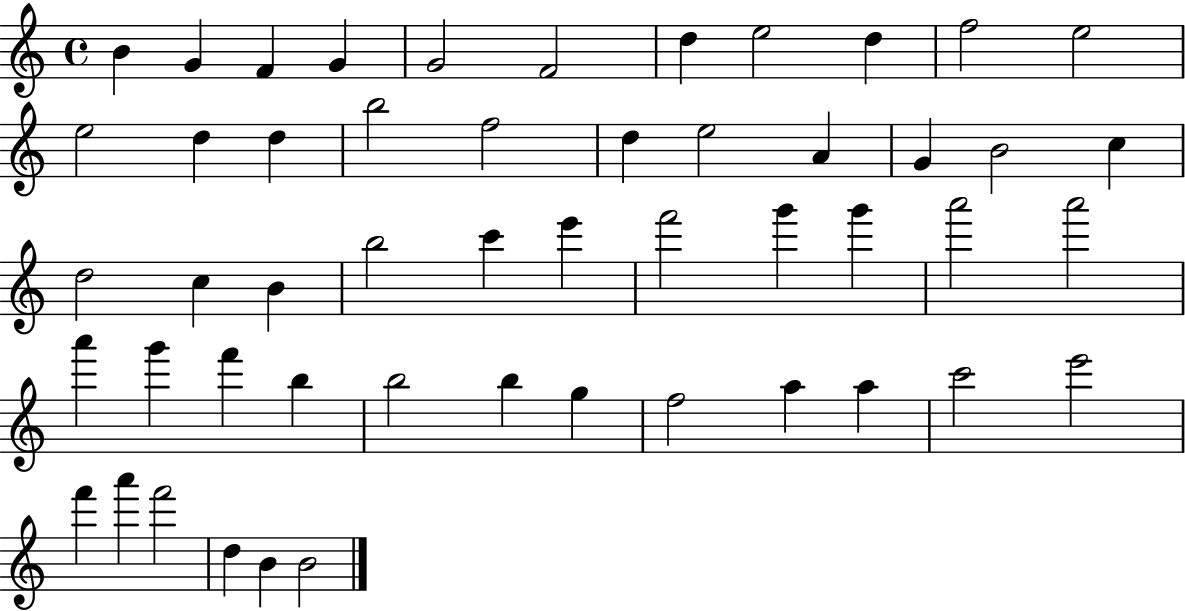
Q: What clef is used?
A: treble